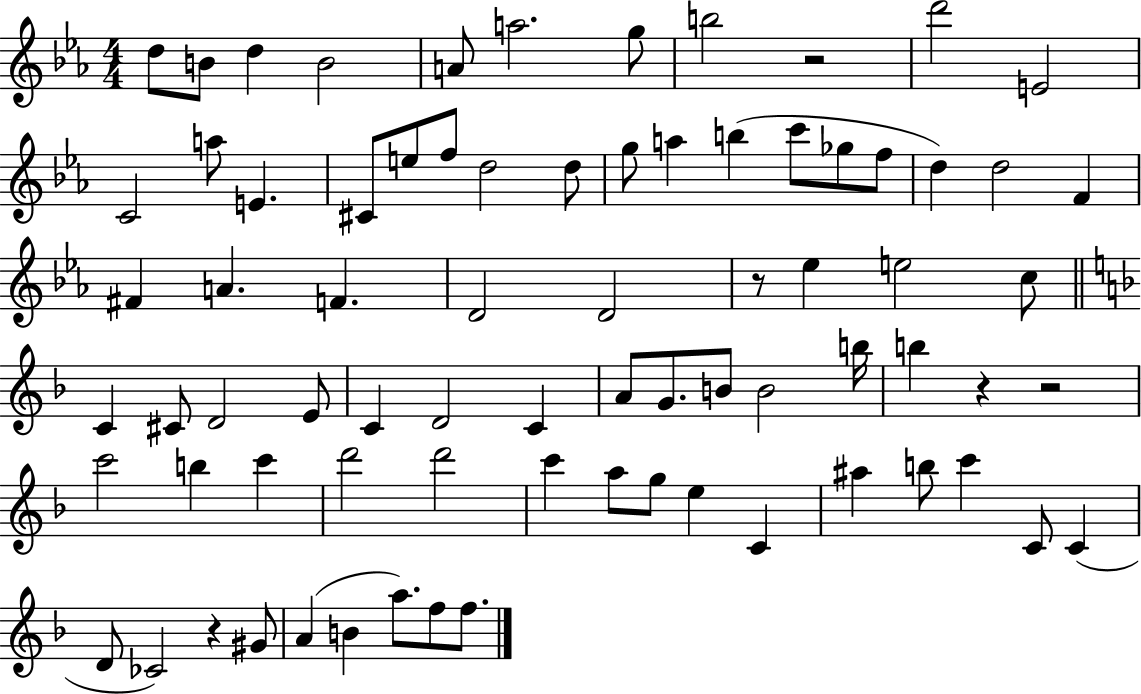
{
  \clef treble
  \numericTimeSignature
  \time 4/4
  \key ees \major
  d''8 b'8 d''4 b'2 | a'8 a''2. g''8 | b''2 r2 | d'''2 e'2 | \break c'2 a''8 e'4. | cis'8 e''8 f''8 d''2 d''8 | g''8 a''4 b''4( c'''8 ges''8 f''8 | d''4) d''2 f'4 | \break fis'4 a'4. f'4. | d'2 d'2 | r8 ees''4 e''2 c''8 | \bar "||" \break \key d \minor c'4 cis'8 d'2 e'8 | c'4 d'2 c'4 | a'8 g'8. b'8 b'2 b''16 | b''4 r4 r2 | \break c'''2 b''4 c'''4 | d'''2 d'''2 | c'''4 a''8 g''8 e''4 c'4 | ais''4 b''8 c'''4 c'8 c'4( | \break d'8 ces'2) r4 gis'8 | a'4( b'4 a''8.) f''8 f''8. | \bar "|."
}